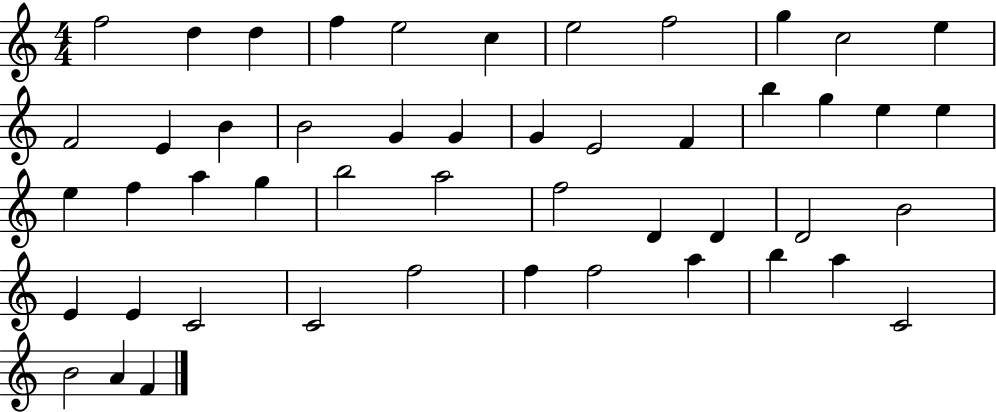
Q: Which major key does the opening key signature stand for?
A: C major